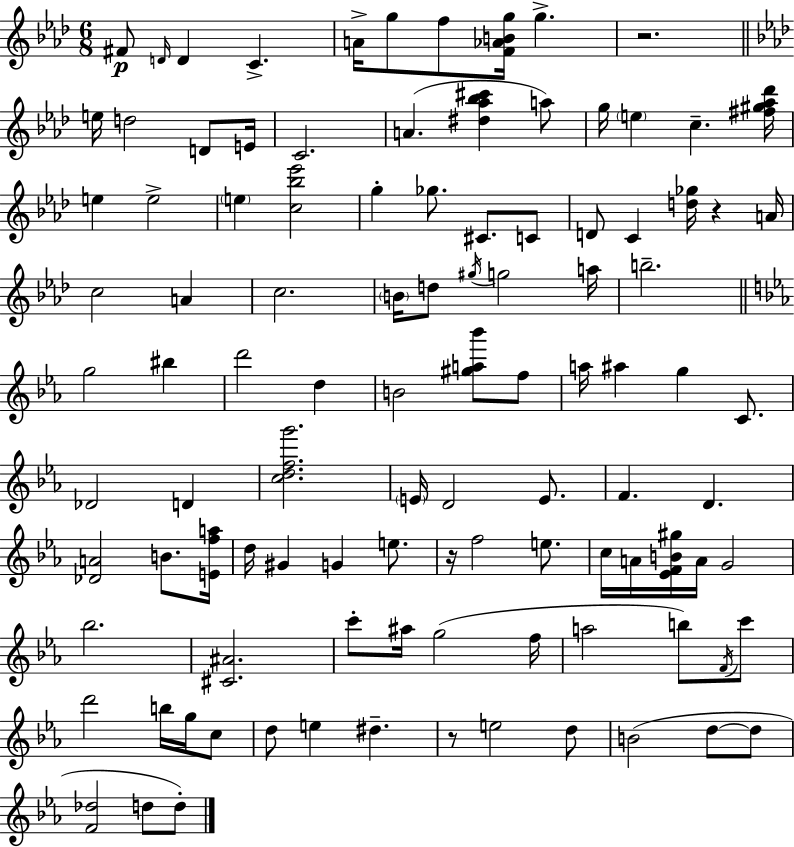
{
  \clef treble
  \numericTimeSignature
  \time 6/8
  \key aes \major
  fis'8\p \grace { d'16 } d'4 c'4.-> | a'16-> g''8 f''8 <f' aes' b' g''>16 g''4.-> | r2. | \bar "||" \break \key aes \major e''16 d''2 d'8 e'16 | c'2. | a'4.( <dis'' aes'' bes'' cis'''>4 a''8) | g''16 \parenthesize e''4 c''4.-- <fis'' gis'' aes'' des'''>16 | \break e''4 e''2-> | \parenthesize e''4 <c'' bes'' ees'''>2 | g''4-. ges''8. cis'8. c'8 | d'8 c'4 <d'' ges''>16 r4 a'16 | \break c''2 a'4 | c''2. | \parenthesize b'16 d''8 \acciaccatura { gis''16 } g''2 a''16 | b''2.-- | \break \bar "||" \break \key c \minor g''2 bis''4 | d'''2 d''4 | b'2 <gis'' a'' bes'''>8 f''8 | a''16 ais''4 g''4 c'8. | \break des'2 d'4 | <c'' d'' f'' g'''>2. | \parenthesize e'16 d'2 e'8. | f'4. d'4. | \break <des' a'>2 b'8. <e' f'' a''>16 | d''16 gis'4 g'4 e''8. | r16 f''2 e''8. | c''16 a'16 <ees' f' b' gis''>16 a'16 g'2 | \break bes''2. | <cis' ais'>2. | c'''8-. ais''16 g''2( f''16 | a''2 b''8) \acciaccatura { f'16 } c'''8 | \break d'''2 b''16 g''16 c''8 | d''8 e''4 dis''4.-- | r8 e''2 d''8 | b'2( d''8~ d''8 | \break <f' des''>2 d''8 d''8-.) | \bar "|."
}